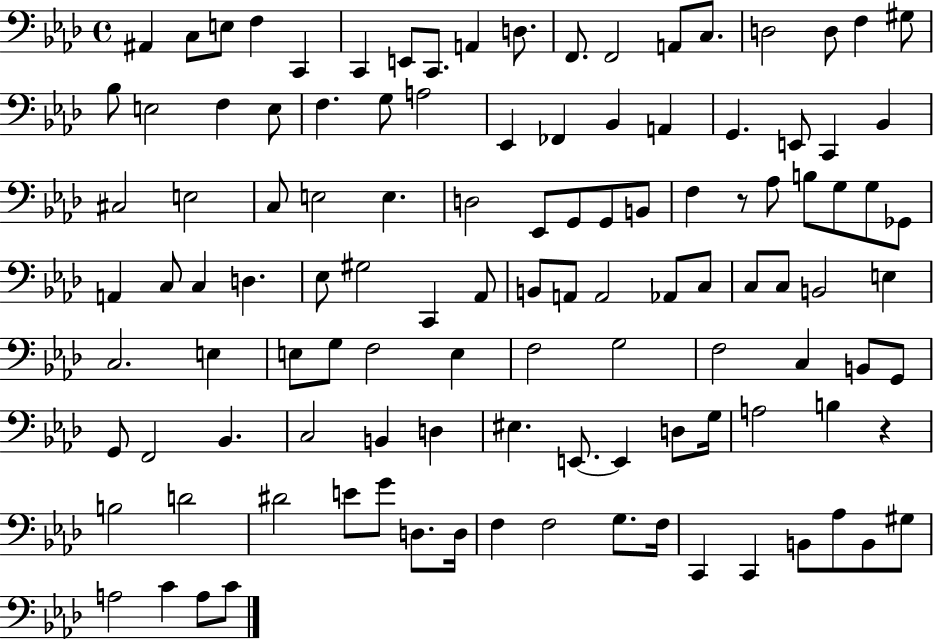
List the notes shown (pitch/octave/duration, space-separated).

A#2/q C3/e E3/e F3/q C2/q C2/q E2/e C2/e. A2/q D3/e. F2/e. F2/h A2/e C3/e. D3/h D3/e F3/q G#3/e Bb3/e E3/h F3/q E3/e F3/q. G3/e A3/h Eb2/q Fb2/q Bb2/q A2/q G2/q. E2/e C2/q Bb2/q C#3/h E3/h C3/e E3/h E3/q. D3/h Eb2/e G2/e G2/e B2/e F3/q R/e Ab3/e B3/e G3/e G3/e Gb2/e A2/q C3/e C3/q D3/q. Eb3/e G#3/h C2/q Ab2/e B2/e A2/e A2/h Ab2/e C3/e C3/e C3/e B2/h E3/q C3/h. E3/q E3/e G3/e F3/h E3/q F3/h G3/h F3/h C3/q B2/e G2/e G2/e F2/h Bb2/q. C3/h B2/q D3/q E#3/q. E2/e. E2/q D3/e G3/s A3/h B3/q R/q B3/h D4/h D#4/h E4/e G4/e D3/e. D3/s F3/q F3/h G3/e. F3/s C2/q C2/q B2/e Ab3/e B2/e G#3/e A3/h C4/q A3/e C4/e